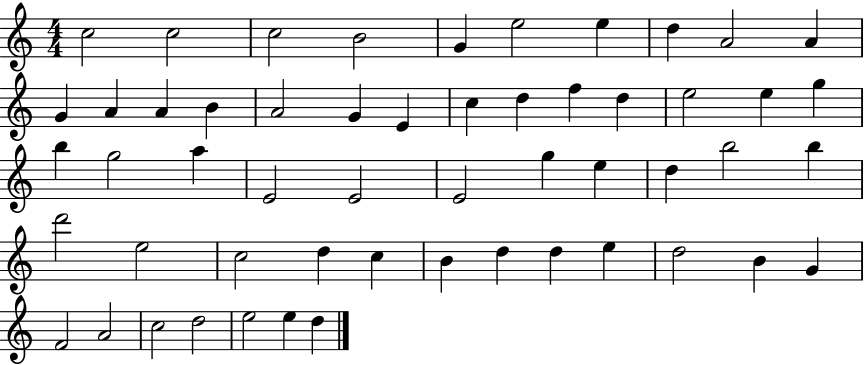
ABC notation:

X:1
T:
M:4/4
L:1/8
K:C
c4 c4 | c4 B4 | G2 e4 e2 | d2 A4 A2 |
G2 A2 A2 B2 | A4 G2 E2 | c2 d2 f2 d2 | e4 e2 g2 |
b2 g4 a2 | E4 E4 | E4 g2 e2 | d2 b4 b2 |
d'4 e4 | c4 d2 c2 | B2 d2 d2 e2 | d4 B2 G2 |
F4 A4 | c4 d4 | e4 e2 d2 |]